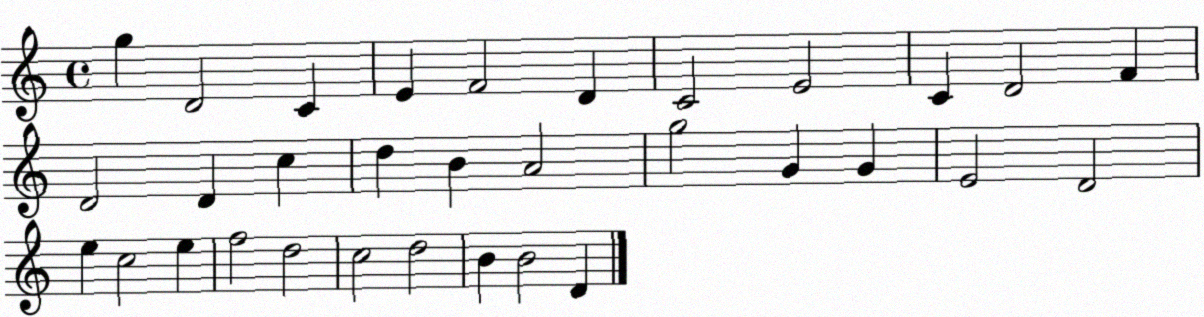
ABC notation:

X:1
T:
M:C
L:1/8
K:C
g2 D4 C2 | E2 F4 D2 | C4 E4 | C2 D4 F2 |
D4 D2 c2 | d2 B2 A4 | g4 G2 G2 | E4 D4 |
e2 c4 e2 | f4 d4 | c4 d4 | B2 B4 D2 |]